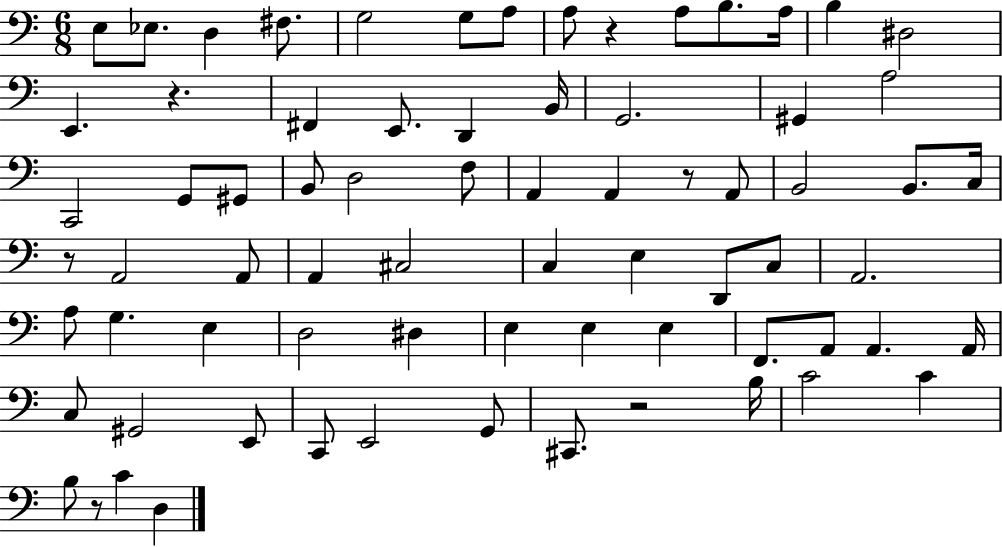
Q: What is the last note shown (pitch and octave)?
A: D3